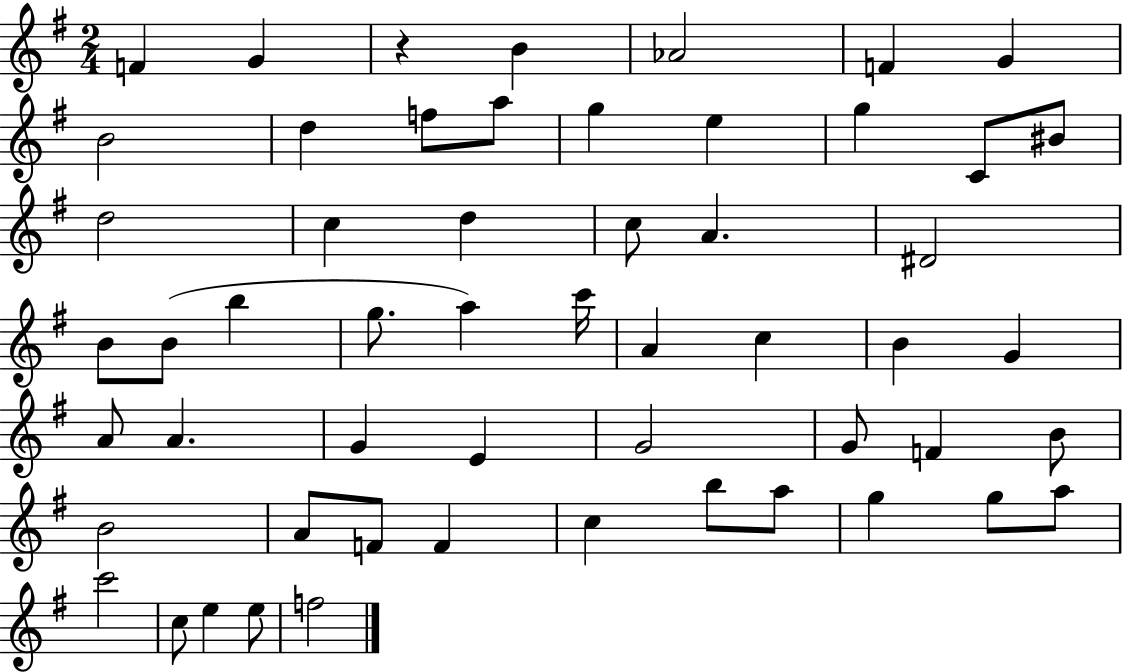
F4/q G4/q R/q B4/q Ab4/h F4/q G4/q B4/h D5/q F5/e A5/e G5/q E5/q G5/q C4/e B#4/e D5/h C5/q D5/q C5/e A4/q. D#4/h B4/e B4/e B5/q G5/e. A5/q C6/s A4/q C5/q B4/q G4/q A4/e A4/q. G4/q E4/q G4/h G4/e F4/q B4/e B4/h A4/e F4/e F4/q C5/q B5/e A5/e G5/q G5/e A5/e C6/h C5/e E5/q E5/e F5/h